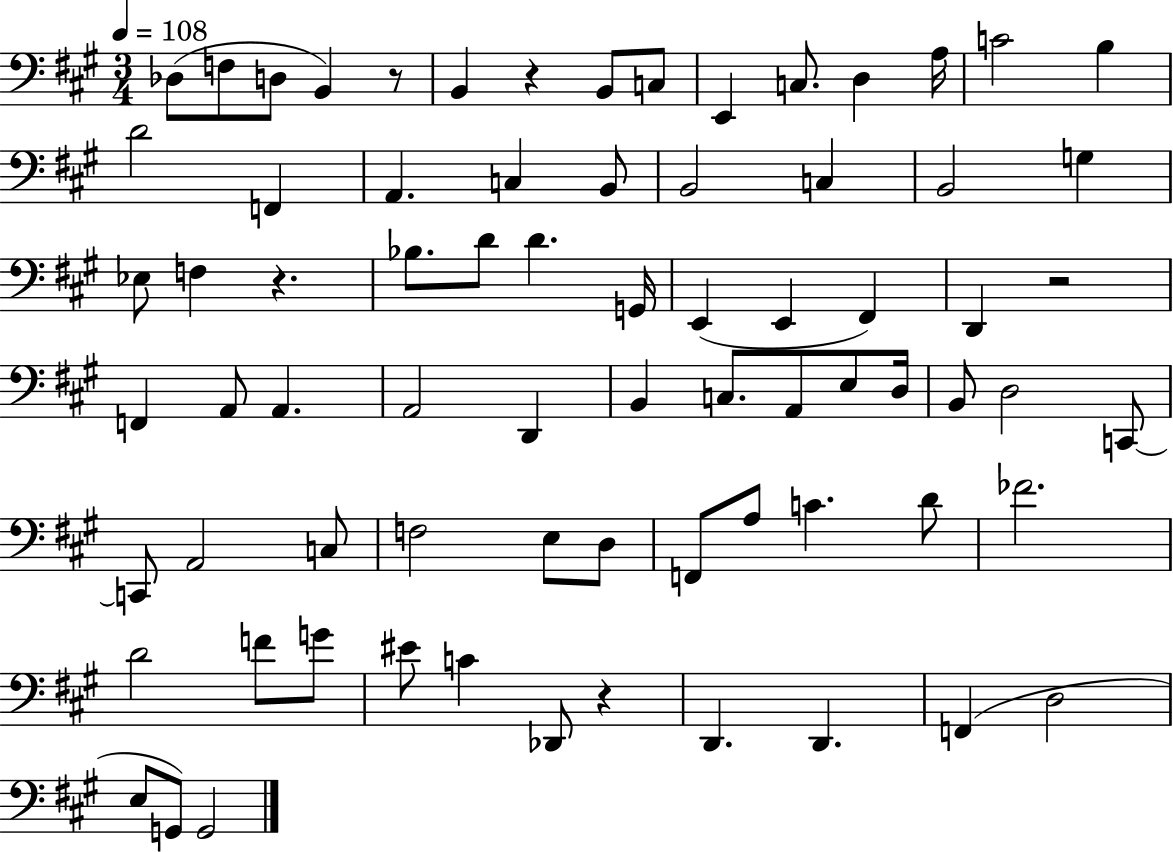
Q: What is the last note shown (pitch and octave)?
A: G2